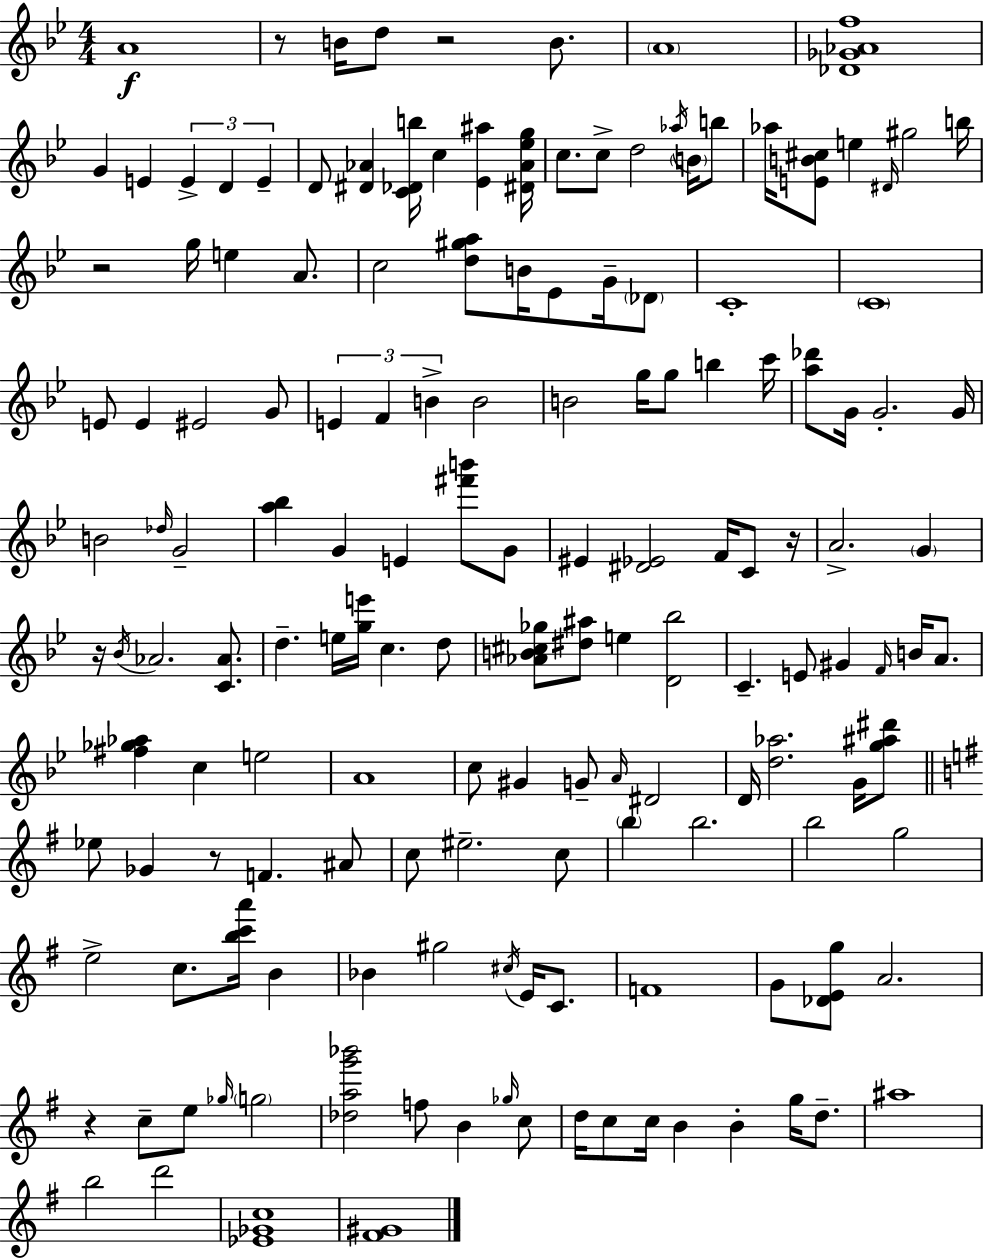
X:1
T:
M:4/4
L:1/8
K:Gm
!f!A8 | z =B/2 d z4 =B3/2 | A8 | [_D_G_Af]8 |
G2 =E2 (3!accent!=E2 D2 !tenuto!=E2 | D [^D_A]2 [C_D=b]/2 c2 [E^a]2 [^D_Aeg]/2 | c3/2 !accent!c d4 {/_a/2} =B/2 =b | _a/2 [=E=B^c] =e2 {^D/2} ^g4 =b/2 |
z4 g/2 =e2 A3/2 | c4 [d^ga] =B/2 E !tenuto!=G/2 _D | .C8 | C8 |
=E =E2 ^E4 G | (3=E2 F2 !accent!=B2 =B4 | =B4 g/2 g =b2 c'/2 | [a_d'] G/2 .G6 G/2 |
=B4 {_d/2} !tenuto!G4 | [ab]2 G2 =E2 [^f'=b'] G | ^E2 [^D_E]4 F/2 C z/2 | !accent!A6 G2 |
z/2 {/B/2} _A6 [C_A]3/2 | !tenuto!d3 =e/2 [g=e']/2 c3 d | [_A=B^c_g] [^d^a] =e2 [=D_b]4 | !tenuto!C3 =E ^G2 {F/2} =B/2 A3/2 |
[^f_g_a]2 c2 =e4 | A8 | c ^G2 !tenuto!=G {A/2} ^D4 | D/2 [d_a]6 G/2 [g^a^d'] ||
K:Em
_e _G2 z =F3 ^A | c !tenuto!^e6 c | b2 b6 | b4 g4 |
!accent!e4 c3/2 [bc'a']/2 B2 | _B2 ^g4 {/^c/2} E/2 =C3/2 | =F8 | G [_DEg] A6 |
z2 !tenuto!c e {_g/2} =g4 | [_dag'_b']4 =f =B2 {_g/2} c | d/2 c c/2 B2 .B2 g/2 !tenuto!d3/2 | ^a8 |
b4 d'4 | [_E_Gc]8 | [F^G]8 |]